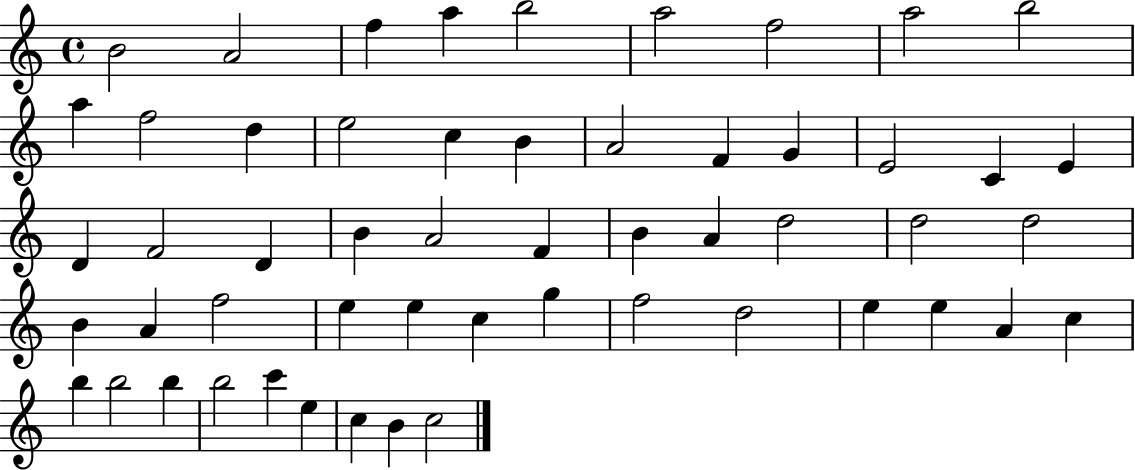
X:1
T:
M:C
L:1/8
K:C
B4 A4 | f2 a2 b4 | a4 f4 | a4 b4 |
a2 f4 d2 | e4 c2 B2 | A4 F2 G2 | E4 C2 E2 |
D2 F4 D2 | B2 A4 F2 | B2 A2 d4 | d4 d4 |
B2 A2 f4 | e2 e2 c2 g2 | f4 d4 | e2 e2 A2 c2 |
b2 b4 b2 | b4 c'2 e2 | c2 B2 c4 |]